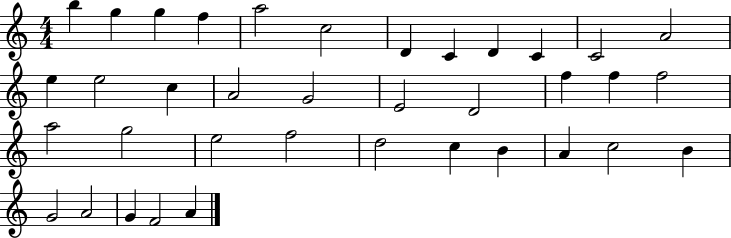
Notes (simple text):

B5/q G5/q G5/q F5/q A5/h C5/h D4/q C4/q D4/q C4/q C4/h A4/h E5/q E5/h C5/q A4/h G4/h E4/h D4/h F5/q F5/q F5/h A5/h G5/h E5/h F5/h D5/h C5/q B4/q A4/q C5/h B4/q G4/h A4/h G4/q F4/h A4/q